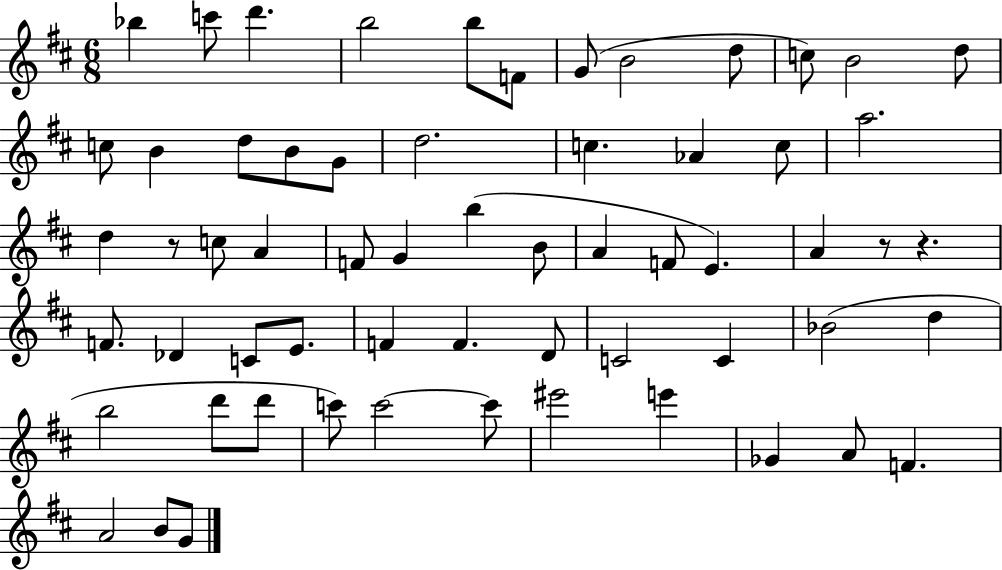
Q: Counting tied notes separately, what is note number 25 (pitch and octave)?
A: A4